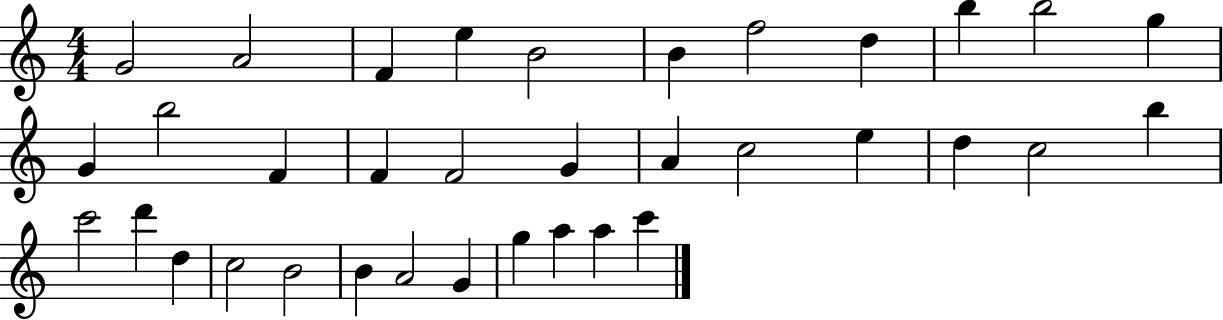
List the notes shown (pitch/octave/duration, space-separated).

G4/h A4/h F4/q E5/q B4/h B4/q F5/h D5/q B5/q B5/h G5/q G4/q B5/h F4/q F4/q F4/h G4/q A4/q C5/h E5/q D5/q C5/h B5/q C6/h D6/q D5/q C5/h B4/h B4/q A4/h G4/q G5/q A5/q A5/q C6/q